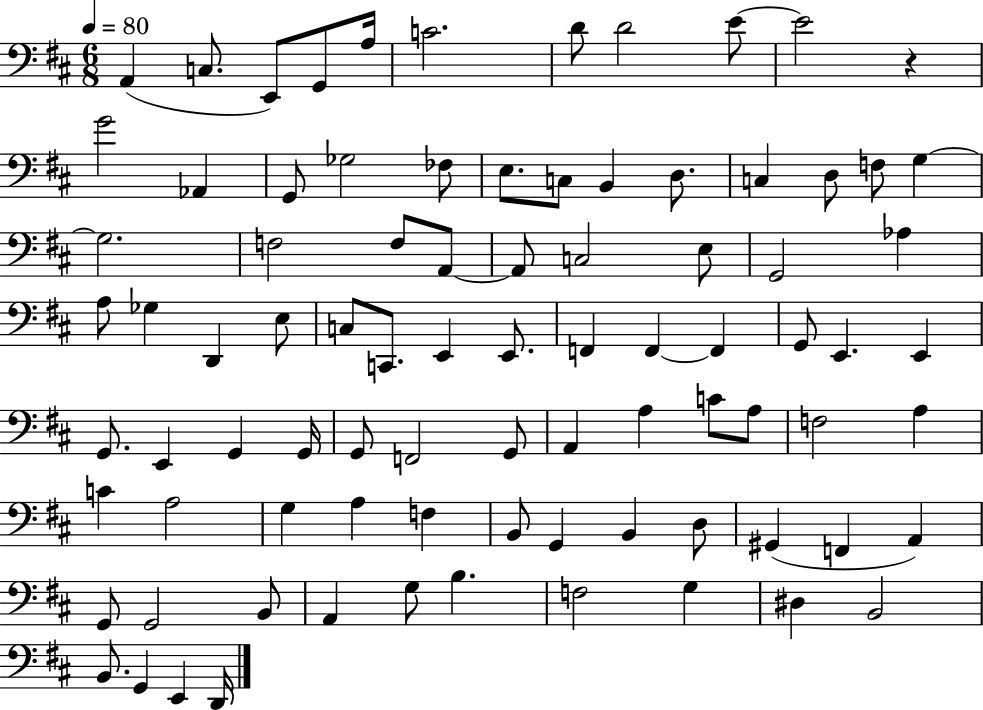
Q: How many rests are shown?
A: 1